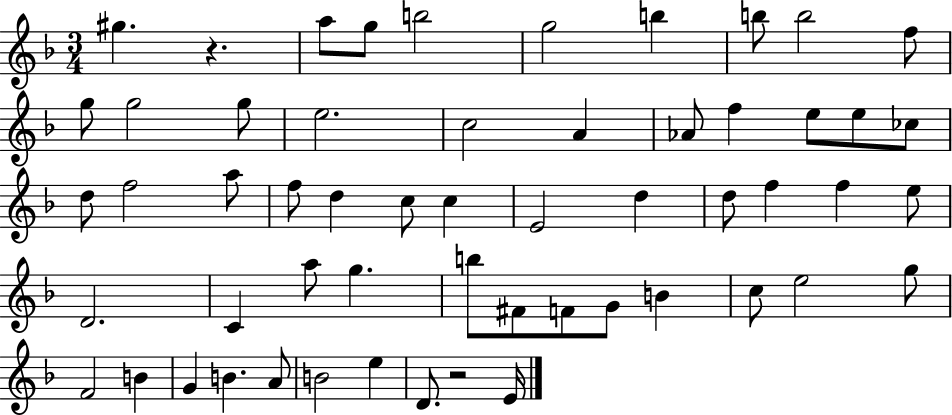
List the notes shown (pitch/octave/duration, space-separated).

G#5/q. R/q. A5/e G5/e B5/h G5/h B5/q B5/e B5/h F5/e G5/e G5/h G5/e E5/h. C5/h A4/q Ab4/e F5/q E5/e E5/e Cb5/e D5/e F5/h A5/e F5/e D5/q C5/e C5/q E4/h D5/q D5/e F5/q F5/q E5/e D4/h. C4/q A5/e G5/q. B5/e F#4/e F4/e G4/e B4/q C5/e E5/h G5/e F4/h B4/q G4/q B4/q. A4/e B4/h E5/q D4/e. R/h E4/s